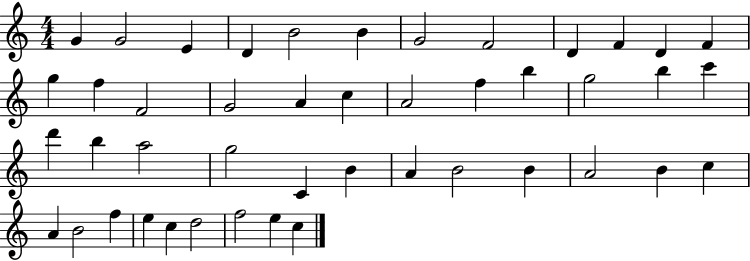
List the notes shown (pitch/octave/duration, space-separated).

G4/q G4/h E4/q D4/q B4/h B4/q G4/h F4/h D4/q F4/q D4/q F4/q G5/q F5/q F4/h G4/h A4/q C5/q A4/h F5/q B5/q G5/h B5/q C6/q D6/q B5/q A5/h G5/h C4/q B4/q A4/q B4/h B4/q A4/h B4/q C5/q A4/q B4/h F5/q E5/q C5/q D5/h F5/h E5/q C5/q